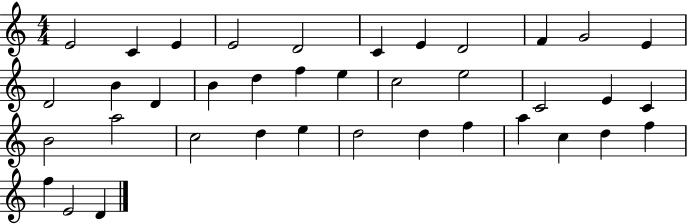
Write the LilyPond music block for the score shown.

{
  \clef treble
  \numericTimeSignature
  \time 4/4
  \key c \major
  e'2 c'4 e'4 | e'2 d'2 | c'4 e'4 d'2 | f'4 g'2 e'4 | \break d'2 b'4 d'4 | b'4 d''4 f''4 e''4 | c''2 e''2 | c'2 e'4 c'4 | \break b'2 a''2 | c''2 d''4 e''4 | d''2 d''4 f''4 | a''4 c''4 d''4 f''4 | \break f''4 e'2 d'4 | \bar "|."
}